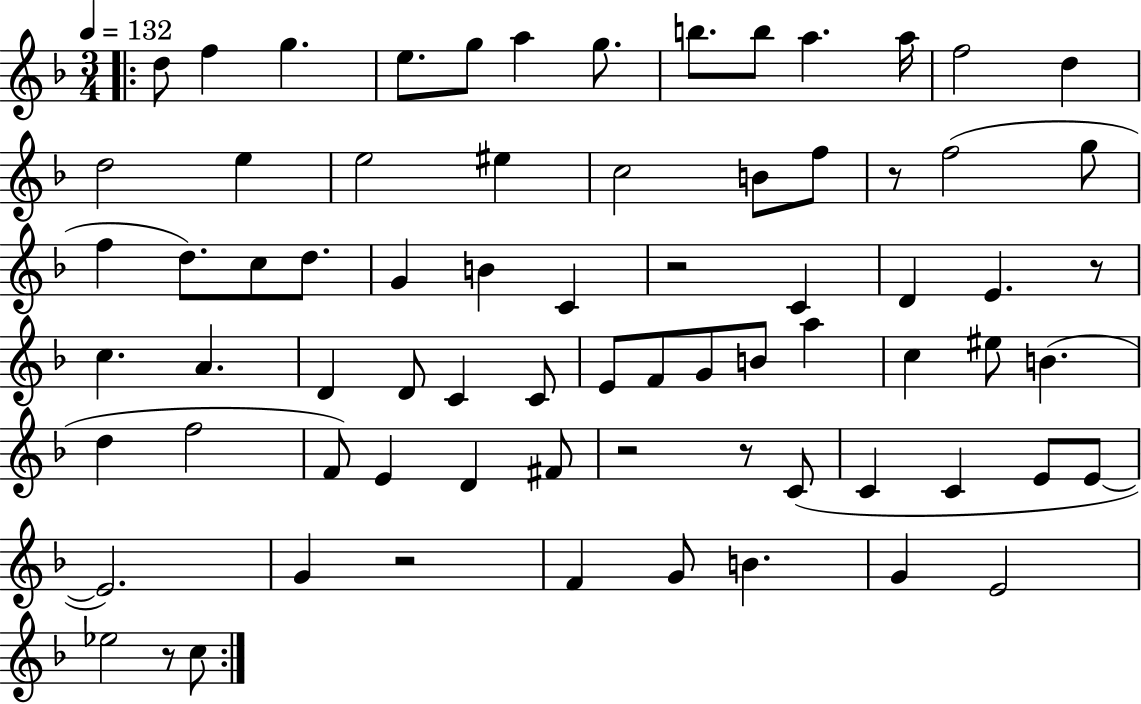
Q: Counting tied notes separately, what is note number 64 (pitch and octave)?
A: E4